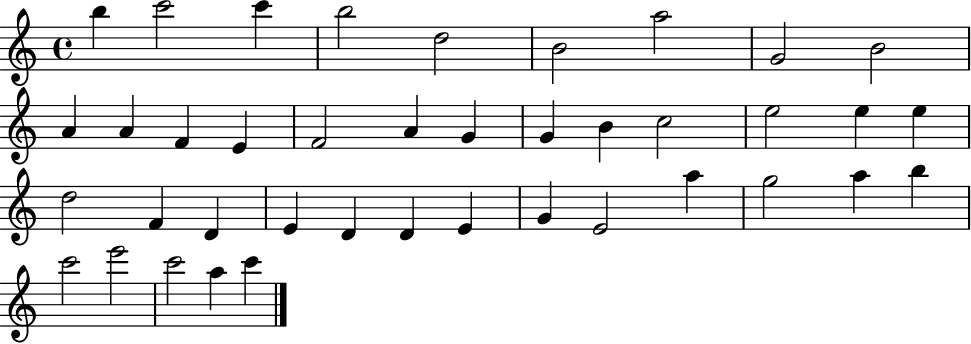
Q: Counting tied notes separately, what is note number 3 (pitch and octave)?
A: C6